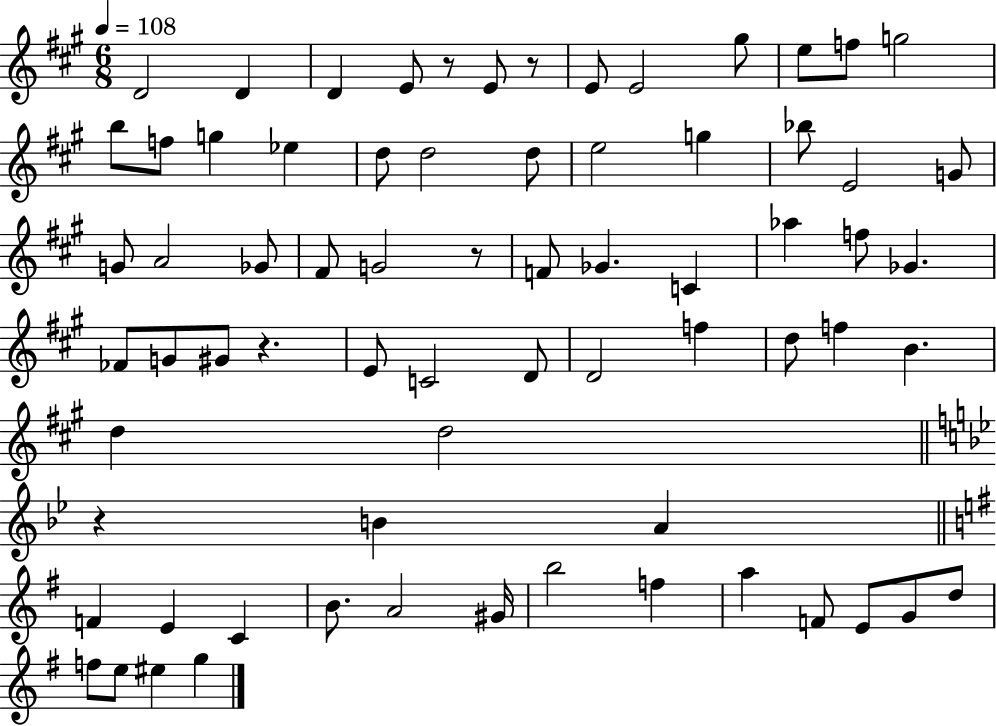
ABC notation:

X:1
T:
M:6/8
L:1/8
Q:1/4=108
K:A
D4 D2 | D2 E z E z | E E4 g | e =f =g4 |
b =f =g2 _e2 | d d4 d | e4 =g2 | _b E4 =G |
=G A4 _G | F =G4 z | =F _G3 =C2 | _a2 =f _G3 |
_F =G ^G z3 | E =C4 D | D4 =f2 | d =f2 B3 |
d2 d4 ||
K:Gm
z2 =B2 A2 ||
K:G
=F2 E2 C2 | B3/2 A4 ^G/2 | b4 =f2 | a2 =F E G d |
=f e ^e2 g2 |]